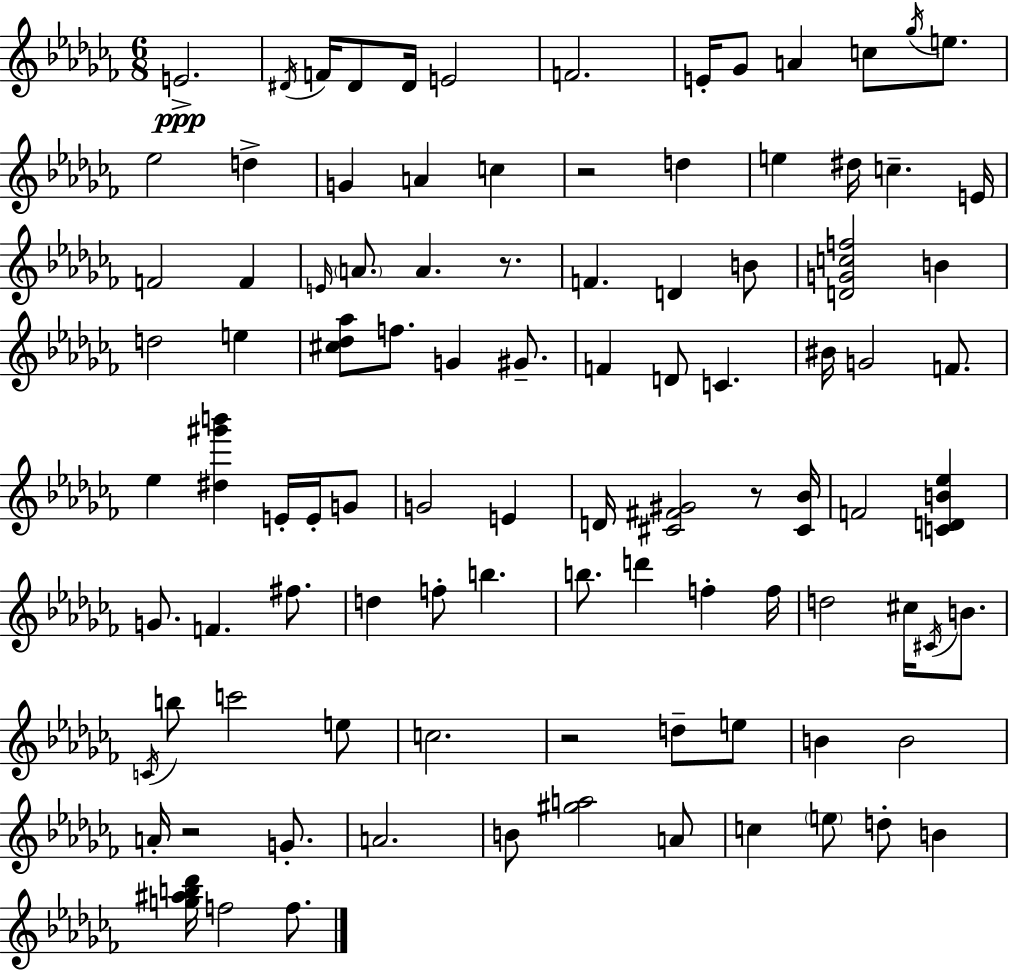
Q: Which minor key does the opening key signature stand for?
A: Ab minor